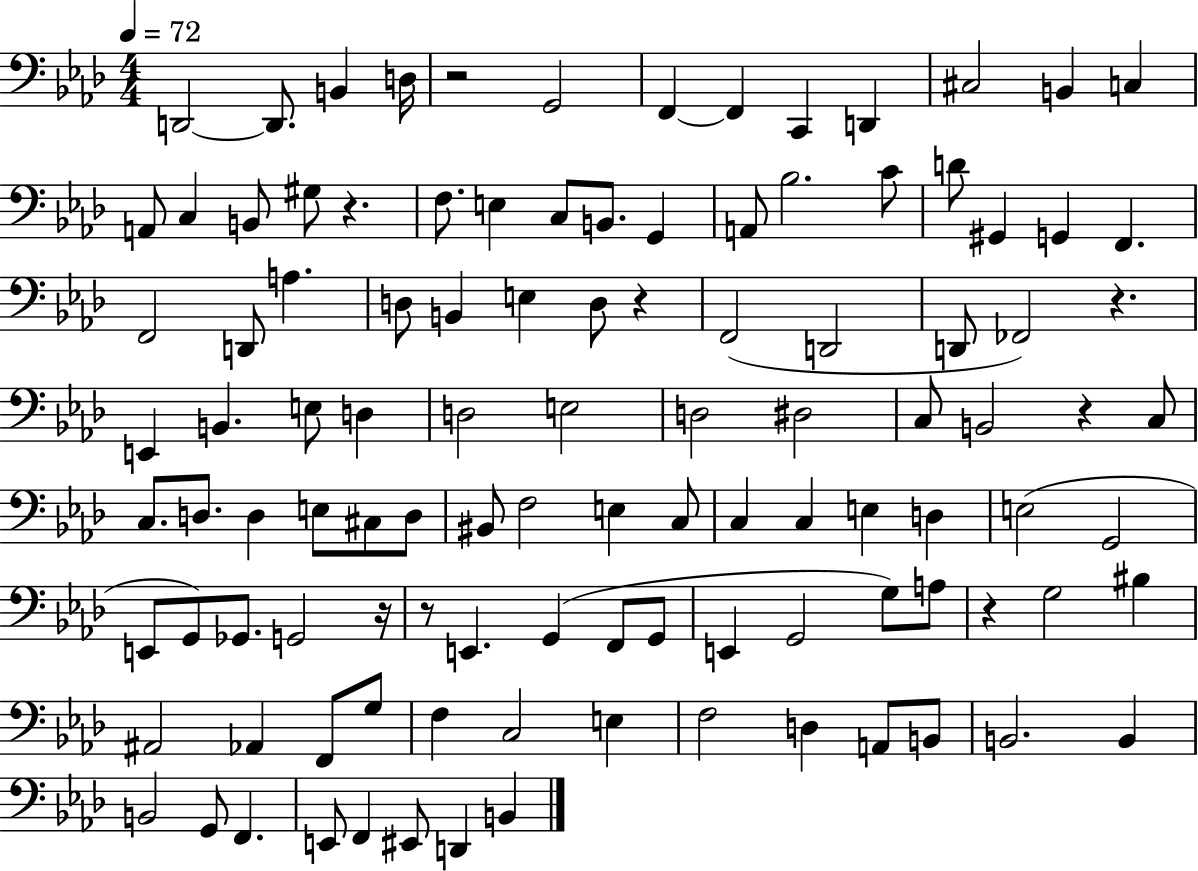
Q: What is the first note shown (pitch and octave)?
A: D2